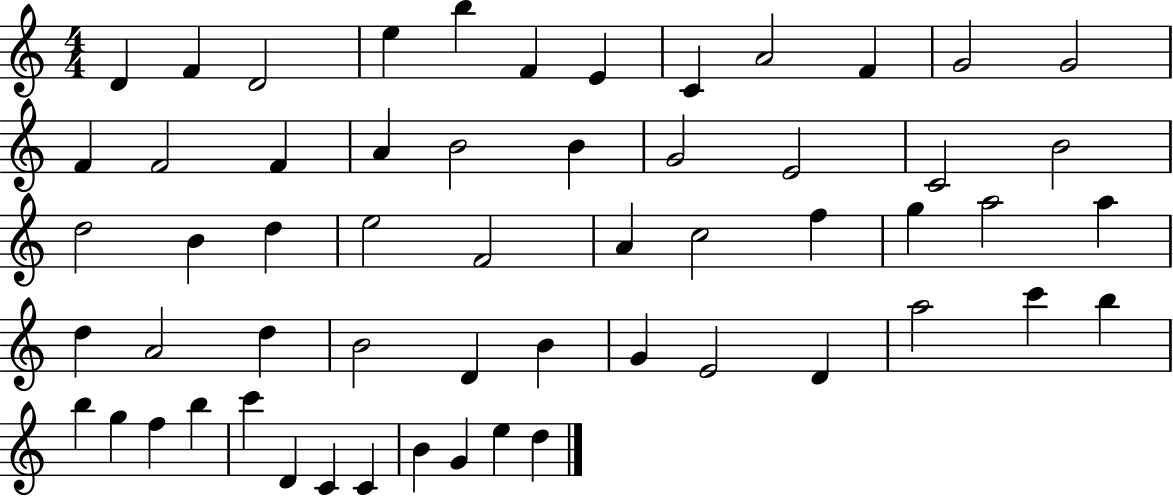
D4/q F4/q D4/h E5/q B5/q F4/q E4/q C4/q A4/h F4/q G4/h G4/h F4/q F4/h F4/q A4/q B4/h B4/q G4/h E4/h C4/h B4/h D5/h B4/q D5/q E5/h F4/h A4/q C5/h F5/q G5/q A5/h A5/q D5/q A4/h D5/q B4/h D4/q B4/q G4/q E4/h D4/q A5/h C6/q B5/q B5/q G5/q F5/q B5/q C6/q D4/q C4/q C4/q B4/q G4/q E5/q D5/q